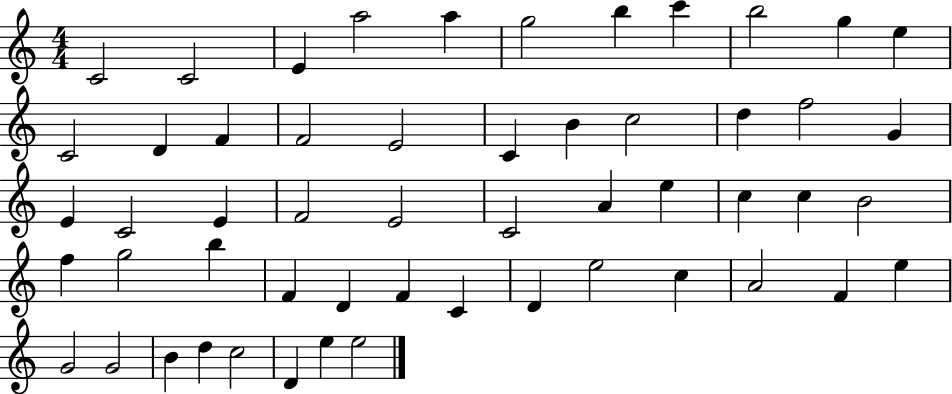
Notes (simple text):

C4/h C4/h E4/q A5/h A5/q G5/h B5/q C6/q B5/h G5/q E5/q C4/h D4/q F4/q F4/h E4/h C4/q B4/q C5/h D5/q F5/h G4/q E4/q C4/h E4/q F4/h E4/h C4/h A4/q E5/q C5/q C5/q B4/h F5/q G5/h B5/q F4/q D4/q F4/q C4/q D4/q E5/h C5/q A4/h F4/q E5/q G4/h G4/h B4/q D5/q C5/h D4/q E5/q E5/h